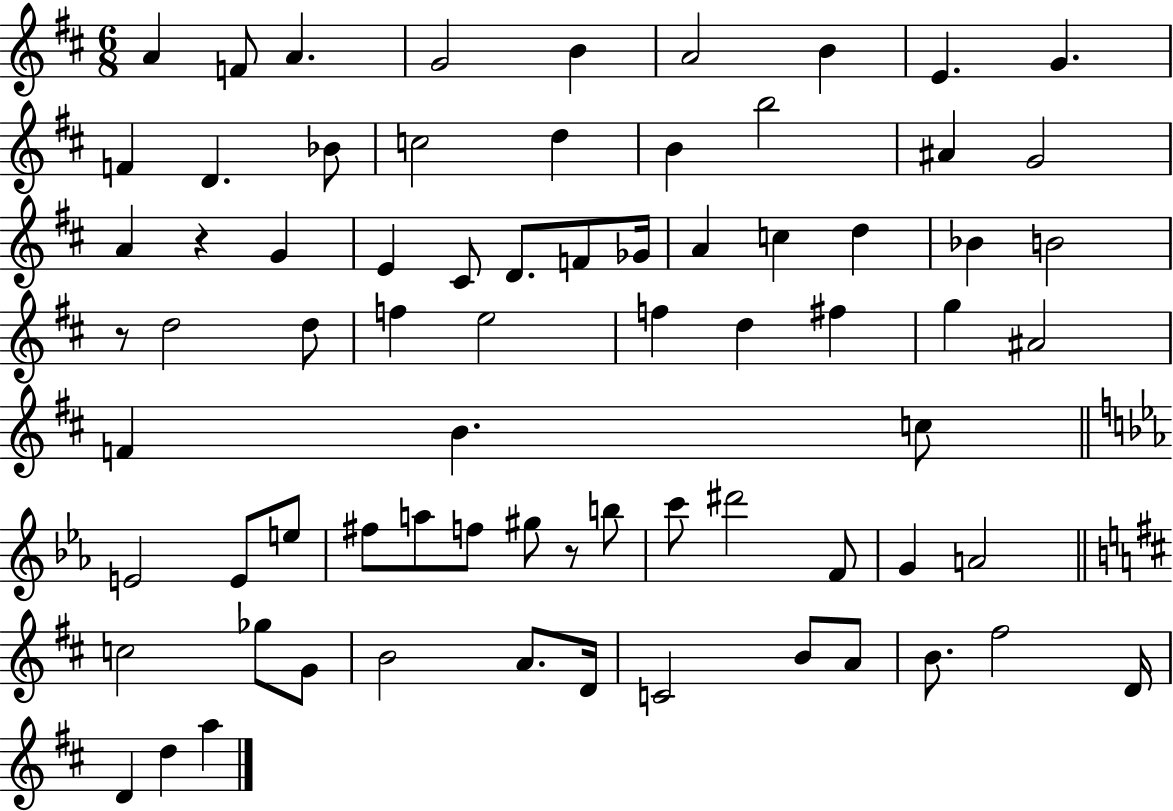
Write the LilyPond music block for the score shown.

{
  \clef treble
  \numericTimeSignature
  \time 6/8
  \key d \major
  a'4 f'8 a'4. | g'2 b'4 | a'2 b'4 | e'4. g'4. | \break f'4 d'4. bes'8 | c''2 d''4 | b'4 b''2 | ais'4 g'2 | \break a'4 r4 g'4 | e'4 cis'8 d'8. f'8 ges'16 | a'4 c''4 d''4 | bes'4 b'2 | \break r8 d''2 d''8 | f''4 e''2 | f''4 d''4 fis''4 | g''4 ais'2 | \break f'4 b'4. c''8 | \bar "||" \break \key ees \major e'2 e'8 e''8 | fis''8 a''8 f''8 gis''8 r8 b''8 | c'''8 dis'''2 f'8 | g'4 a'2 | \break \bar "||" \break \key b \minor c''2 ges''8 g'8 | b'2 a'8. d'16 | c'2 b'8 a'8 | b'8. fis''2 d'16 | \break d'4 d''4 a''4 | \bar "|."
}